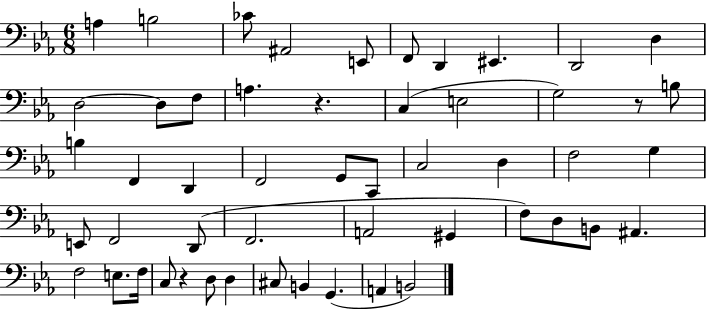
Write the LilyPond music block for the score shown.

{
  \clef bass
  \numericTimeSignature
  \time 6/8
  \key ees \major
  a4 b2 | ces'8 ais,2 e,8 | f,8 d,4 eis,4. | d,2 d4 | \break d2~ d8 f8 | a4. r4. | c4( e2 | g2) r8 b8 | \break b4 f,4 d,4 | f,2 g,8 c,8 | c2 d4 | f2 g4 | \break e,8 f,2 d,8( | f,2. | a,2 gis,4 | f8) d8 b,8 ais,4. | \break f2 e8. f16 | c8 r4 d8 d4 | cis8 b,4 g,4.( | a,4 b,2) | \break \bar "|."
}